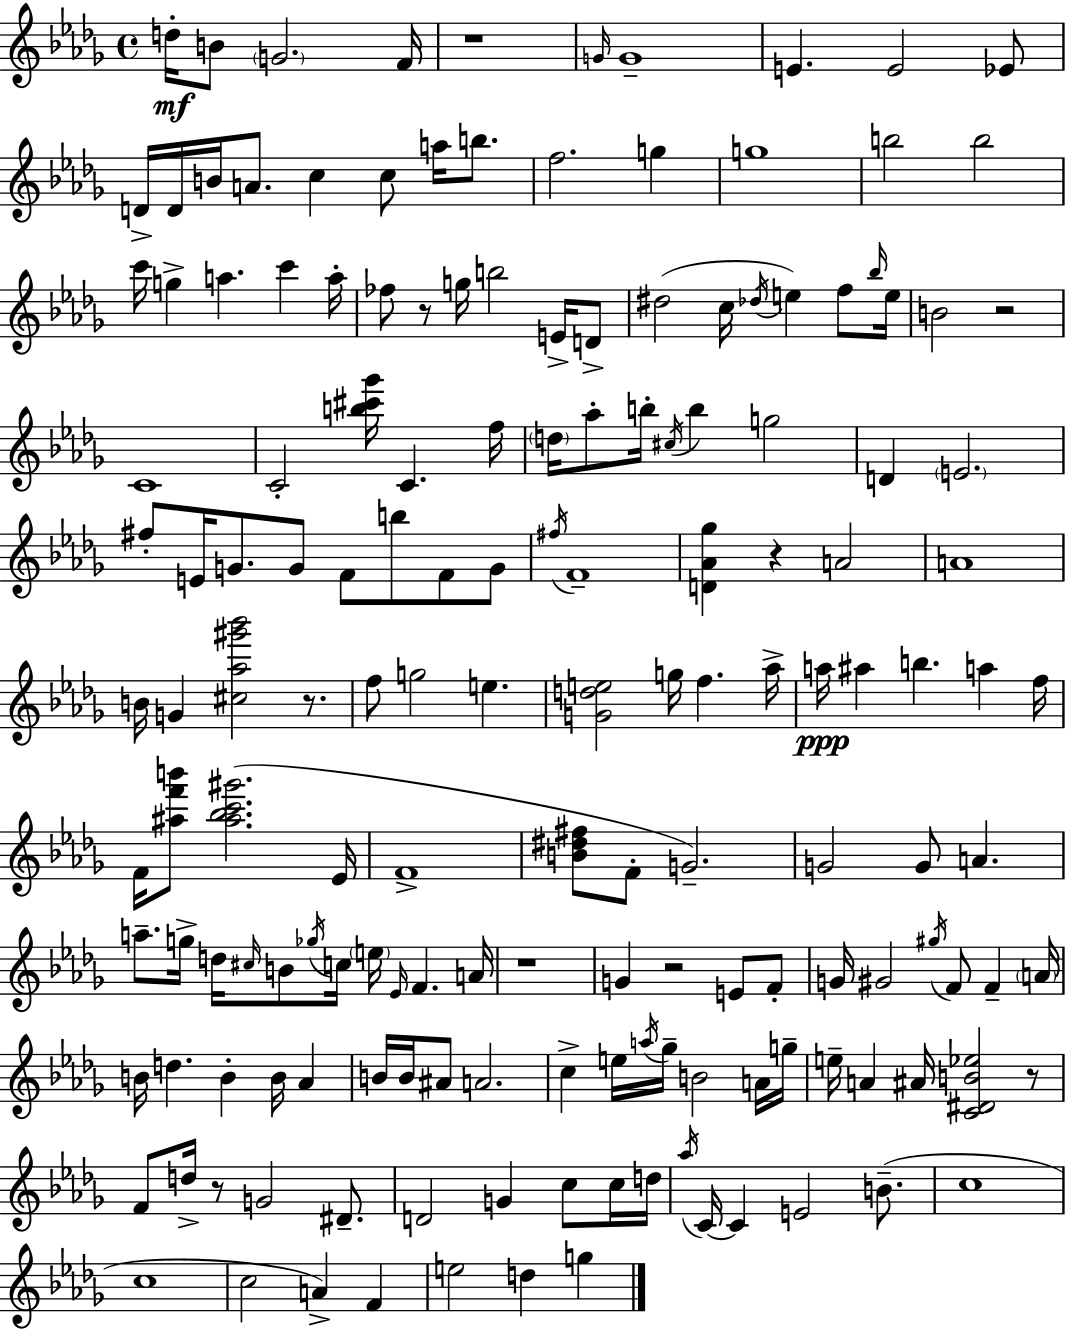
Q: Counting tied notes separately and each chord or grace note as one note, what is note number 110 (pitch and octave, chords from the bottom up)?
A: F4